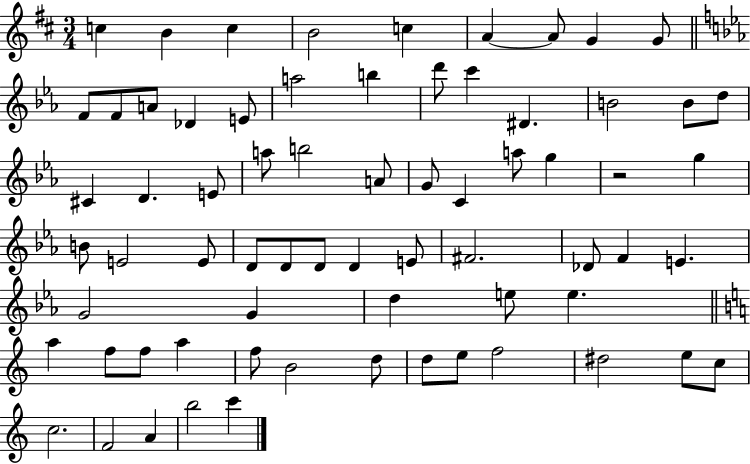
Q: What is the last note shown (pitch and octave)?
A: C6